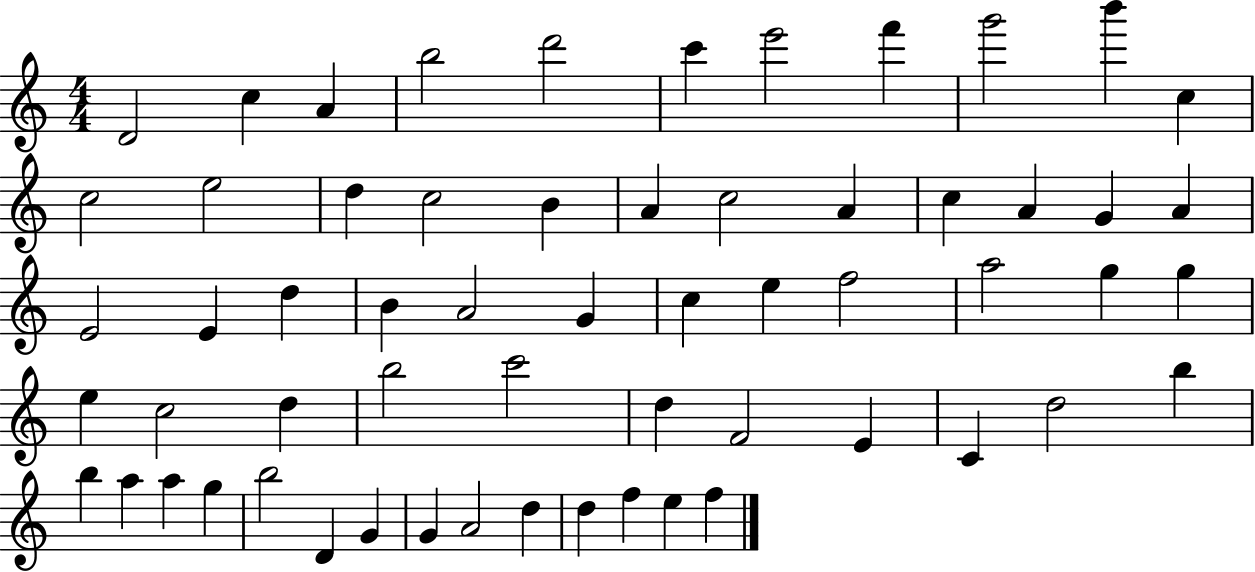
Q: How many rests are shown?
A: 0